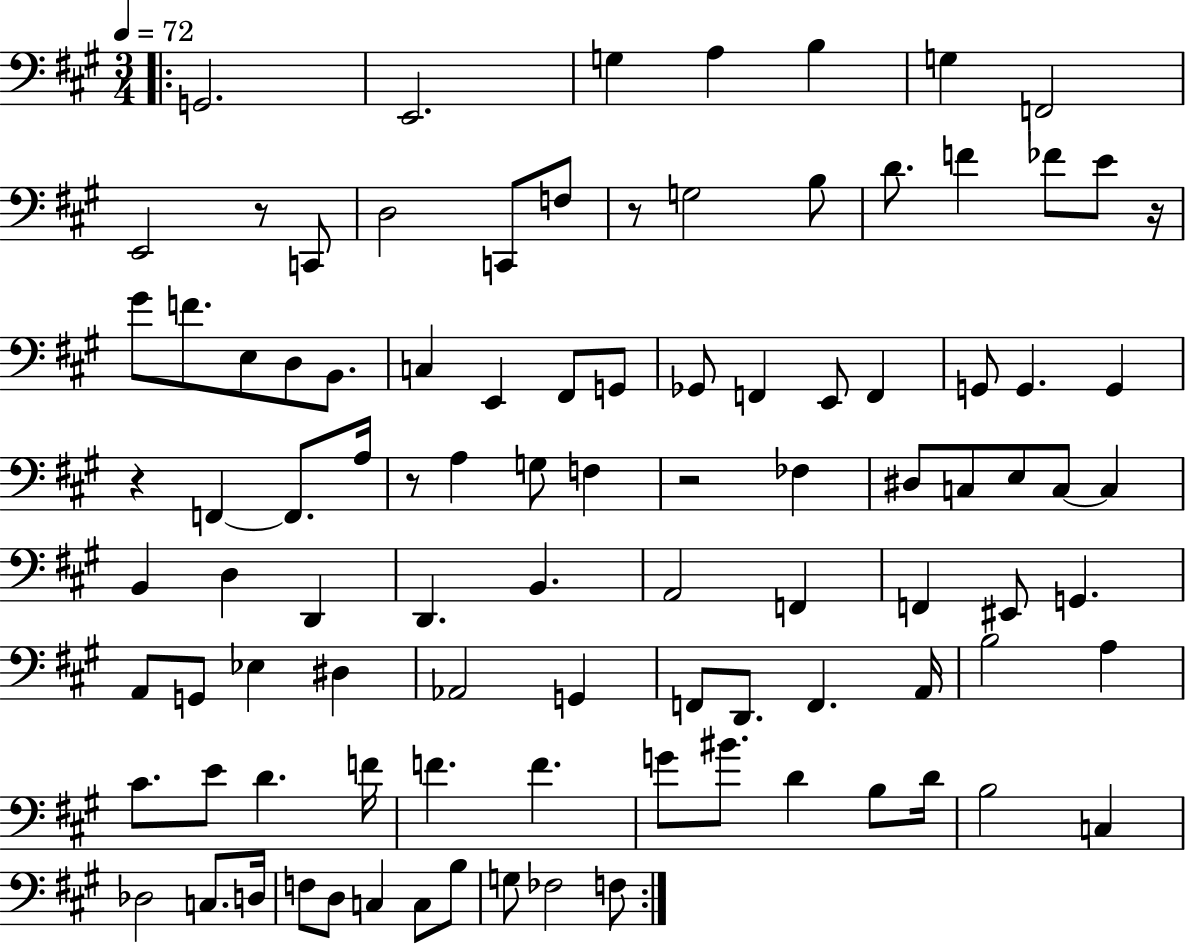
G2/h. E2/h. G3/q A3/q B3/q G3/q F2/h E2/h R/e C2/e D3/h C2/e F3/e R/e G3/h B3/e D4/e. F4/q Fb4/e E4/e R/s G#4/e F4/e. E3/e D3/e B2/e. C3/q E2/q F#2/e G2/e Gb2/e F2/q E2/e F2/q G2/e G2/q. G2/q R/q F2/q F2/e. A3/s R/e A3/q G3/e F3/q R/h Fb3/q D#3/e C3/e E3/e C3/e C3/q B2/q D3/q D2/q D2/q. B2/q. A2/h F2/q F2/q E#2/e G2/q. A2/e G2/e Eb3/q D#3/q Ab2/h G2/q F2/e D2/e. F2/q. A2/s B3/h A3/q C#4/e. E4/e D4/q. F4/s F4/q. F4/q. G4/e B#4/e. D4/q B3/e D4/s B3/h C3/q Db3/h C3/e. D3/s F3/e D3/e C3/q C3/e B3/e G3/e Fb3/h F3/e